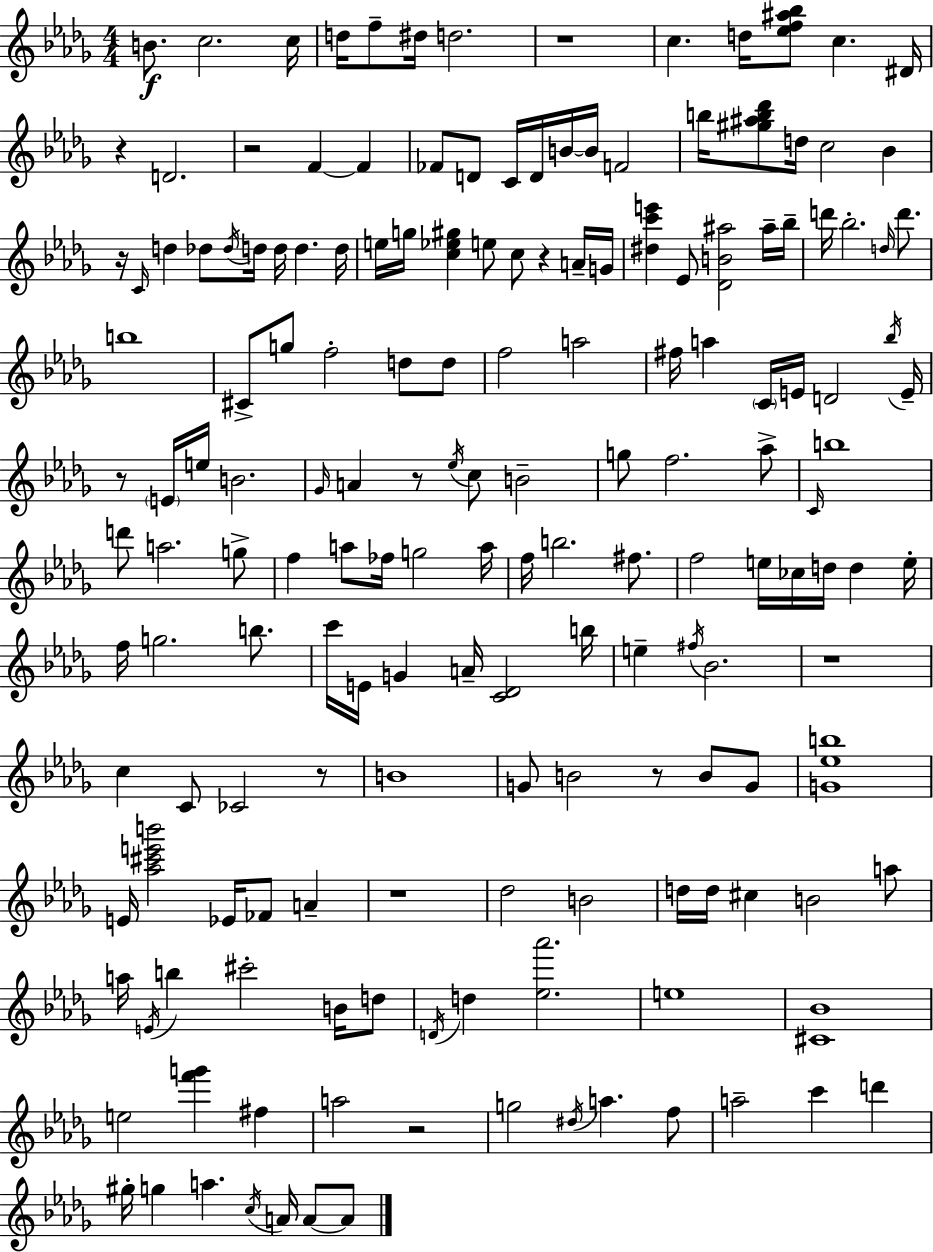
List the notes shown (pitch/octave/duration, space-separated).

B4/e. C5/h. C5/s D5/s F5/e D#5/s D5/h. R/w C5/q. D5/s [Eb5,F5,A#5,Bb5]/e C5/q. D#4/s R/q D4/h. R/h F4/q F4/q Fb4/e D4/e C4/s D4/s B4/s B4/s F4/h B5/s [G#5,A#5,B5,Db6]/e D5/s C5/h Bb4/q R/s {C4/s} D5/q Db5/e {Db5/s} D5/s D5/s D5/q. D5/s E5/s G5/s [C5,Eb5,G#5]/q E5/e C5/e R/q A4/s G4/s [D#5,C6,E6]/q Eb4/e [Db4,B4,A#5]/h A#5/s Bb5/s D6/s Bb5/h. {D5/s} D6/e. B5/w C#4/e G5/e F5/h D5/e D5/e F5/h A5/h F#5/s A5/q C4/s E4/s D4/h {Bb5/s} E4/s R/e E4/s E5/s B4/h. {Gb4/s} A4/q R/e {Eb5/s} C5/e B4/h G5/e F5/h. Ab5/e {C4/s} B5/w D6/e A5/h. G5/e F5/q A5/e Fb5/s G5/h A5/s F5/s B5/h. F#5/e. F5/h E5/s Cb5/s D5/s D5/q E5/s F5/s G5/h. B5/e. C6/s E4/s G4/q A4/s [C4,Db4]/h B5/s E5/q {F#5/s} Bb4/h. R/w C5/q C4/e Cb4/h R/e B4/w G4/e B4/h R/e B4/e G4/e [G4,Eb5,B5]/w E4/s [Ab5,C#6,E6,B6]/h Eb4/s Fb4/e A4/q R/w Db5/h B4/h D5/s D5/s C#5/q B4/h A5/e A5/s {E4/s} B5/q C#6/h B4/s D5/e {D4/s} D5/q [Eb5,Ab6]/h. E5/w [C#4,Bb4]/w E5/h [F6,G6]/q F#5/q A5/h R/h G5/h {D#5/s} A5/q. F5/e A5/h C6/q D6/q G#5/s G5/q A5/q. {C5/s} A4/s A4/e A4/e